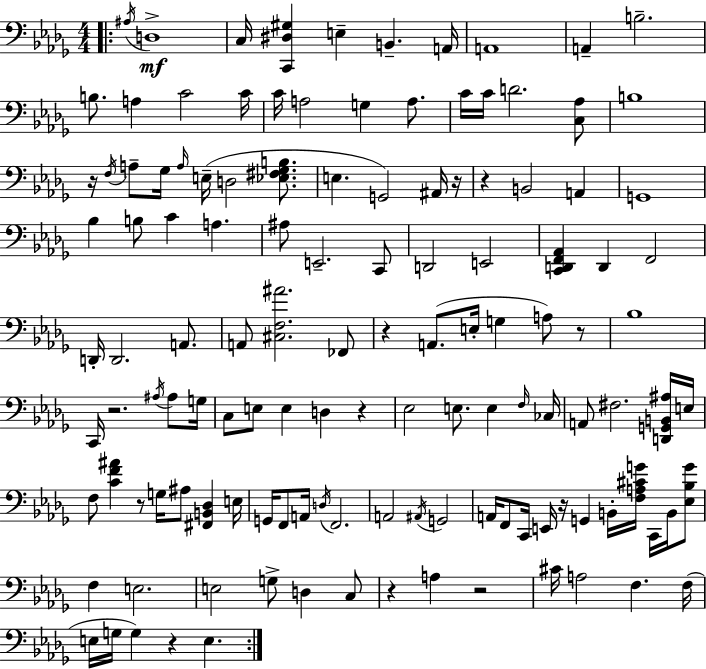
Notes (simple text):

{A#3/s} D3/w C3/s [C2,D#3,G#3]/q E3/q B2/q. A2/s A2/w A2/q B3/h. B3/e. A3/q C4/h C4/s C4/s A3/h G3/q A3/e. C4/s C4/s D4/h. [C3,Ab3]/e B3/w R/s {F3/s} A3/e Gb3/s {A3/s} E3/s D3/h [Eb3,F#3,Gb3,B3]/e. E3/q. G2/h A#2/s R/s R/q B2/h A2/q G2/w Bb3/q B3/e C4/q A3/q. A#3/e E2/h. C2/e D2/h E2/h [C2,D2,F2,Ab2]/q D2/q F2/h D2/s D2/h. A2/e. A2/e [C#3,F3,A#4]/h. Fb2/e R/q A2/e. E3/s G3/q A3/e R/e Bb3/w C2/s R/h. {A#3/s} A#3/e G3/s C3/e E3/e E3/q D3/q R/q Eb3/h E3/e. E3/q {F3/s} Cb3/s A2/e F#3/h. [D2,G2,B2,A#3]/s E3/s F3/e [C4,F4,A#4]/q R/e G3/s A#3/e [F#2,B2,Db3]/q E3/s G2/s F2/e A2/s {D3/s} F2/h. A2/h {A#2/s} G2/h A2/s F2/e C2/s E2/s R/s G2/q B2/s [F3,A3,C#4,G4]/s C2/s B2/s [Eb3,Bb3,G4]/e F3/q E3/h. E3/h G3/e D3/q C3/e R/q A3/q R/h C#4/s A3/h F3/q. F3/s E3/s G3/s G3/q R/q E3/q.